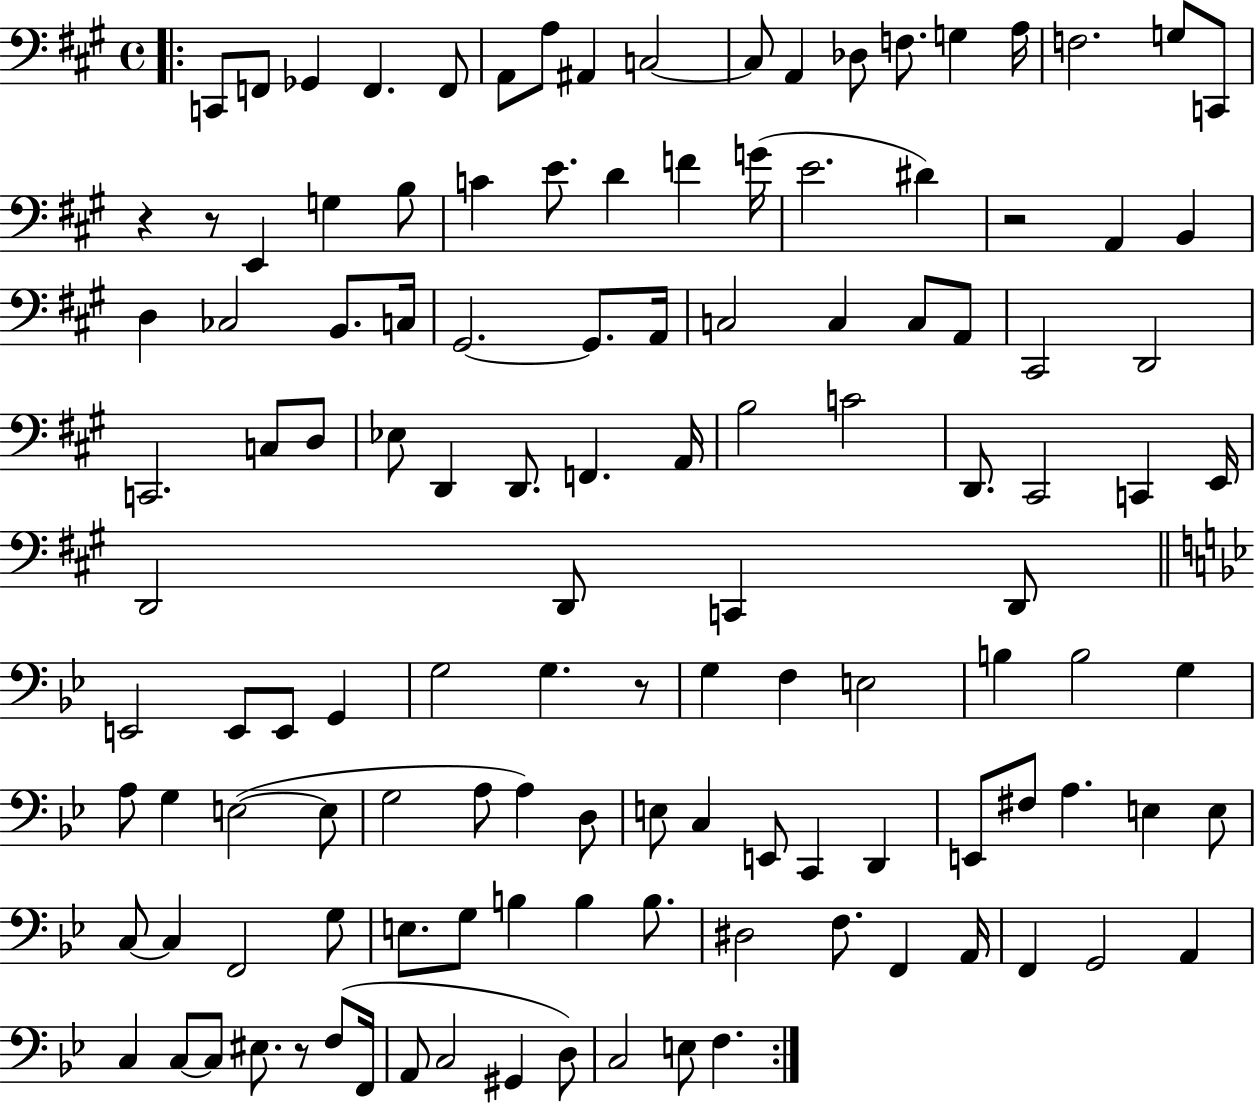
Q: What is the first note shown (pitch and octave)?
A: C2